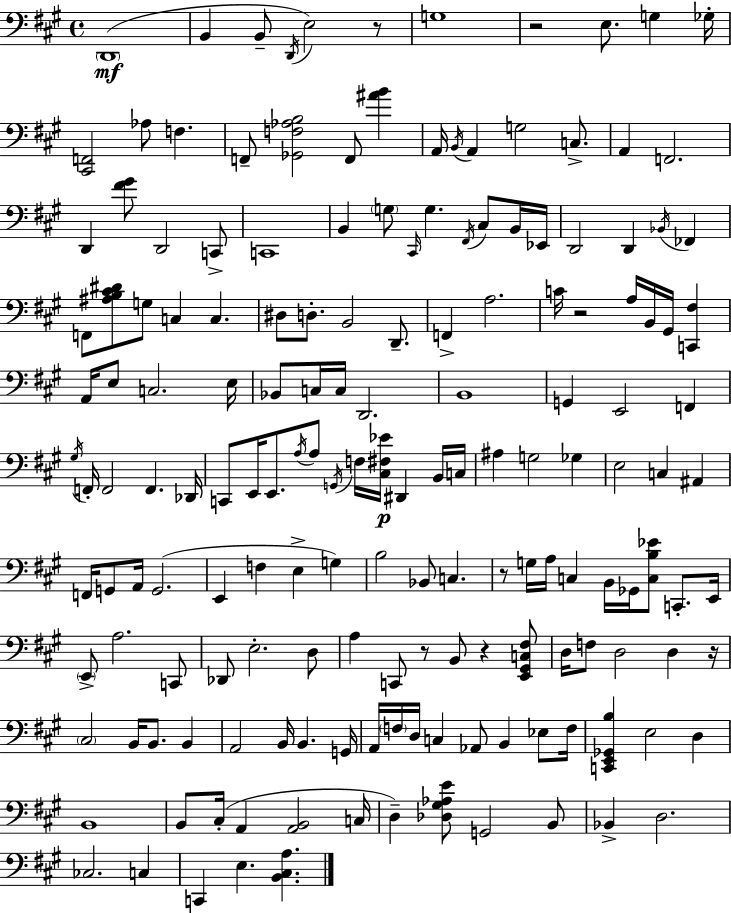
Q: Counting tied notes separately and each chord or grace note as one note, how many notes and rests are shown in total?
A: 166